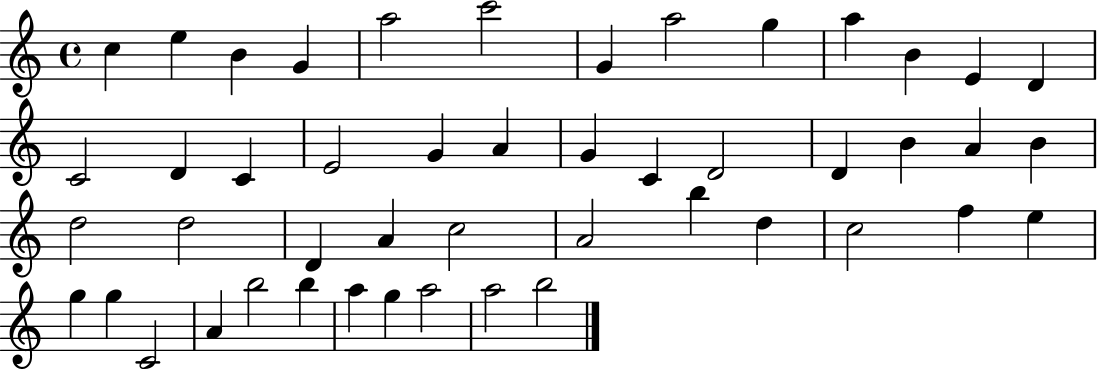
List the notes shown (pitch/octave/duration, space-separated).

C5/q E5/q B4/q G4/q A5/h C6/h G4/q A5/h G5/q A5/q B4/q E4/q D4/q C4/h D4/q C4/q E4/h G4/q A4/q G4/q C4/q D4/h D4/q B4/q A4/q B4/q D5/h D5/h D4/q A4/q C5/h A4/h B5/q D5/q C5/h F5/q E5/q G5/q G5/q C4/h A4/q B5/h B5/q A5/q G5/q A5/h A5/h B5/h